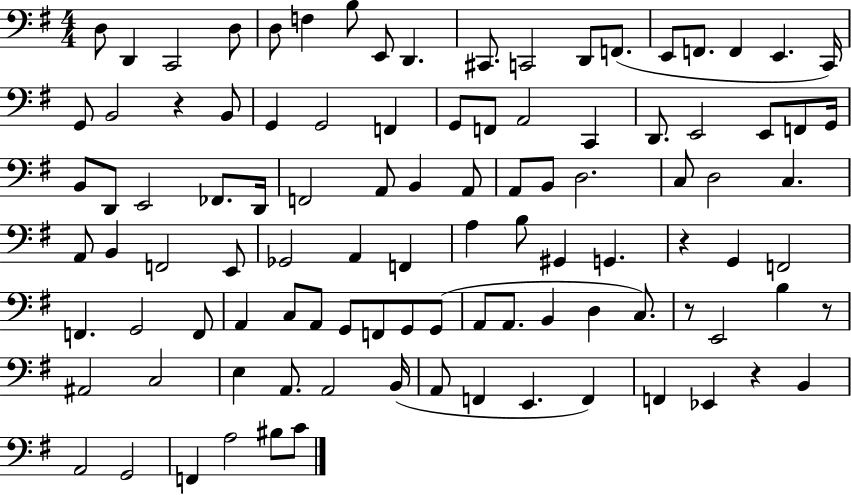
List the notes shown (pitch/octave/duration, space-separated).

D3/e D2/q C2/h D3/e D3/e F3/q B3/e E2/e D2/q. C#2/e. C2/h D2/e F2/e. E2/e F2/e. F2/q E2/q. C2/s G2/e B2/h R/q B2/e G2/q G2/h F2/q G2/e F2/e A2/h C2/q D2/e. E2/h E2/e F2/e G2/s B2/e D2/e E2/h Fb2/e. D2/s F2/h A2/e B2/q A2/e A2/e B2/e D3/h. C3/e D3/h C3/q. A2/e B2/q F2/h E2/e Gb2/h A2/q F2/q A3/q B3/e G#2/q G2/q. R/q G2/q F2/h F2/q. G2/h F2/e A2/q C3/e A2/e G2/e F2/e G2/e G2/e A2/e A2/e. B2/q D3/q C3/e. R/e E2/h B3/q R/e A#2/h C3/h E3/q A2/e. A2/h B2/s A2/e F2/q E2/q. F2/q F2/q Eb2/q R/q B2/q A2/h G2/h F2/q A3/h B#3/e C4/e